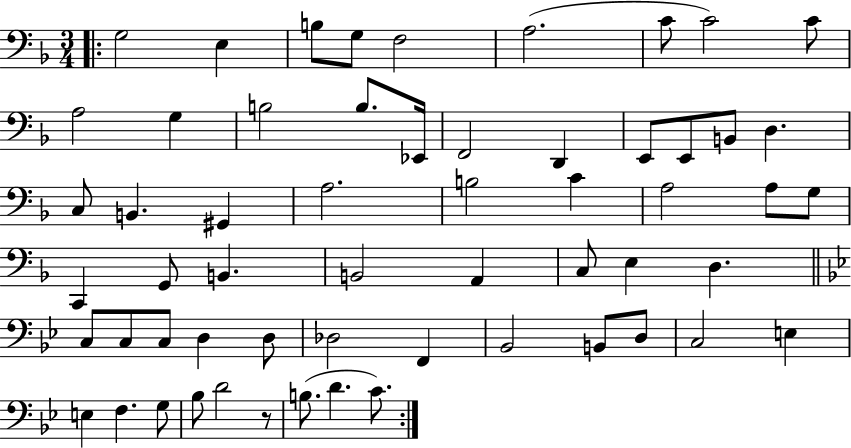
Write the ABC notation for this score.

X:1
T:
M:3/4
L:1/8
K:F clef=bass
|: G,4 E,2 | =B, G, F,4 | (A,6 | C C4) C |
A,4 G,2 | =B,4 =B,3/2 _E,,/2 | F,,4 D,,2 | E,, E,, =B,, D,3 |
C, =B,,3 ^G,,2 | A,6 | =B,4 C2 | A,4 A, G, |
C,,2 G,, =B,,3 | =B,,4 A,,2 | C, E,2 D,3 ||
K:Bb clef=bass
C, C, C, D,2 D, | _D,4 F,,2 | B,,4 =B,, D, | C,4 =E,2 |
=E,2 F,3 G, | B, D4 z | (=B,3/2 D3 C3/2) :|